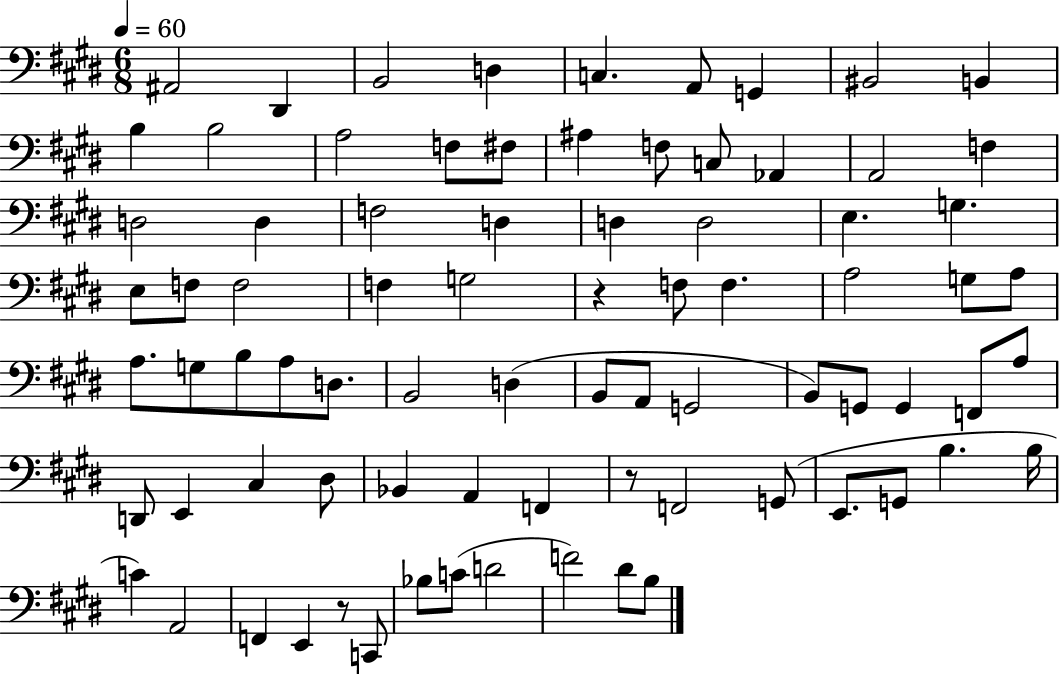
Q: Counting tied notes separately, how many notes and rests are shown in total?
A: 80